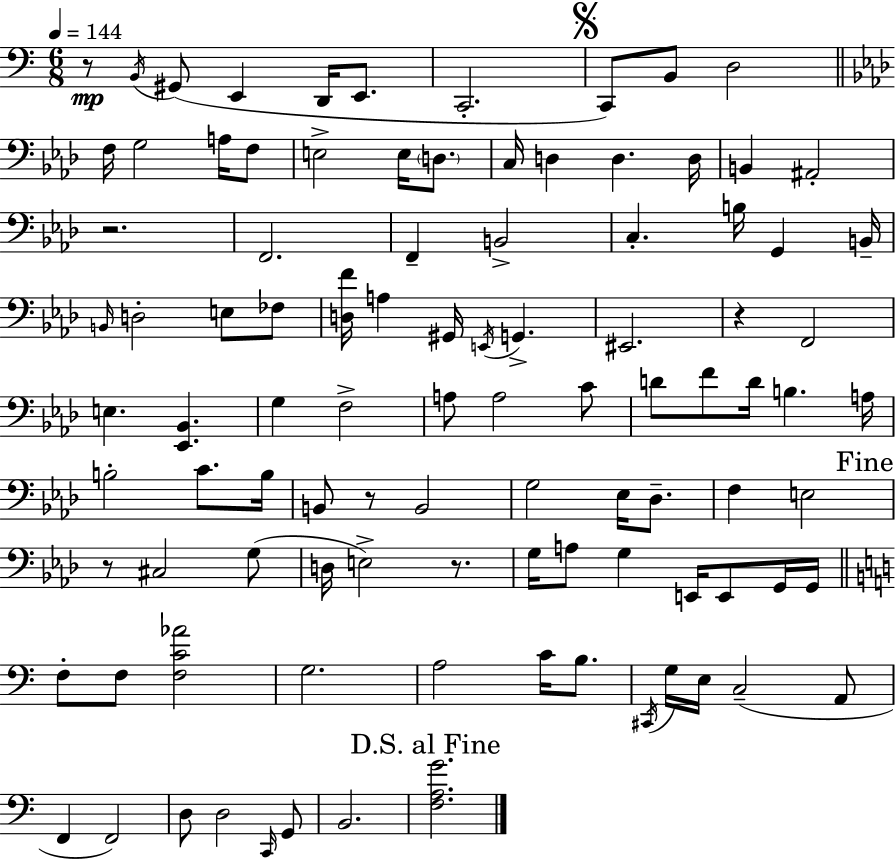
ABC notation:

X:1
T:
M:6/8
L:1/8
Q:1/4=144
K:C clef=bass
!mp!z {/B,,/2} (^G,, E,,2 D,,/2 E,,3/2 | .C,,6 !segno!| C,,) B,, D,4 ||
K:Ab clef=bass
F,/2 G,4 =A,/2 F, | !accent!=E,4 =E,/2 =D,3/2 | C,/2 =D,2 =D,3 =D,/2 | =B,,2 .^A,,4 |
z6 | F,,6 | !tenuto!F,,2 !accent!=B,,4 | .C,3 =B,/2 G,,2 !tenuto!=B,,/2 |
{=B,,/2} .=D,4 =E, _F, | [=D,F]/2 =A,2 ^G,,/2 {/=E,,/2} !accent!=G,,3 | ^E,,6 | z2 F,,4 |
=E,3 [_E,,B,,]3 | G,2 !accent!F,4 | =A, =A,4 C | =D F =D/2 =B,3 =A,/2 |
.=B,4 C3/2 =B,/2 | =B,, z =B,,4 | G,4 E,/2 !tenuto!D,3/2 | F,2 =E,4 "^Fine"|
z ^C,4 (G, | =D,/2 !accent!=E,4) z3/2 | G,/2 =A, G,2 =E,,/2 =E,, G,,/2 G,,/2 ||
K:C clef=bass
.F, F, [F,C_A]4 | G,6 | A,4 C/2 B,3/2 | {/^C,,/2} G,/2 E,/2 (!tenuto!=C,4 A,, |
F,,2 F,,4) | D, D,4 {C,,/2} G,, | B,,6 | [F,A,G]6 "^D.S. al Fine"|]